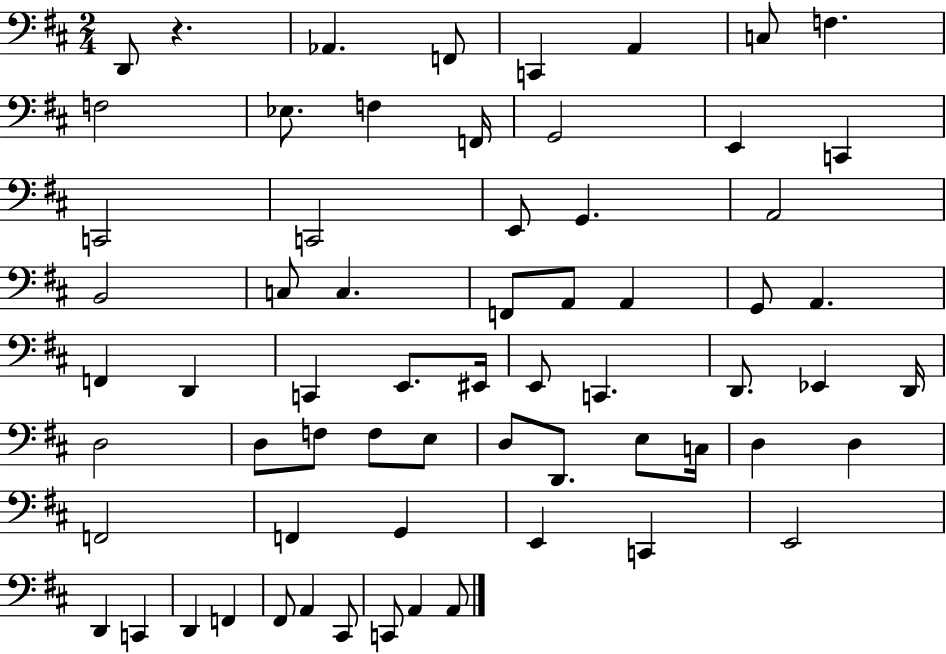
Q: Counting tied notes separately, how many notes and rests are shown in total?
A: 65